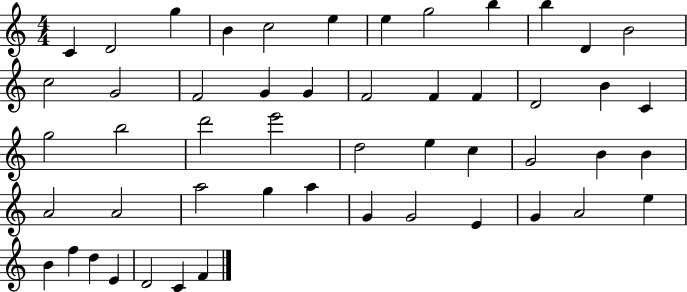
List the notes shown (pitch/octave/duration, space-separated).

C4/q D4/h G5/q B4/q C5/h E5/q E5/q G5/h B5/q B5/q D4/q B4/h C5/h G4/h F4/h G4/q G4/q F4/h F4/q F4/q D4/h B4/q C4/q G5/h B5/h D6/h E6/h D5/h E5/q C5/q G4/h B4/q B4/q A4/h A4/h A5/h G5/q A5/q G4/q G4/h E4/q G4/q A4/h E5/q B4/q F5/q D5/q E4/q D4/h C4/q F4/q